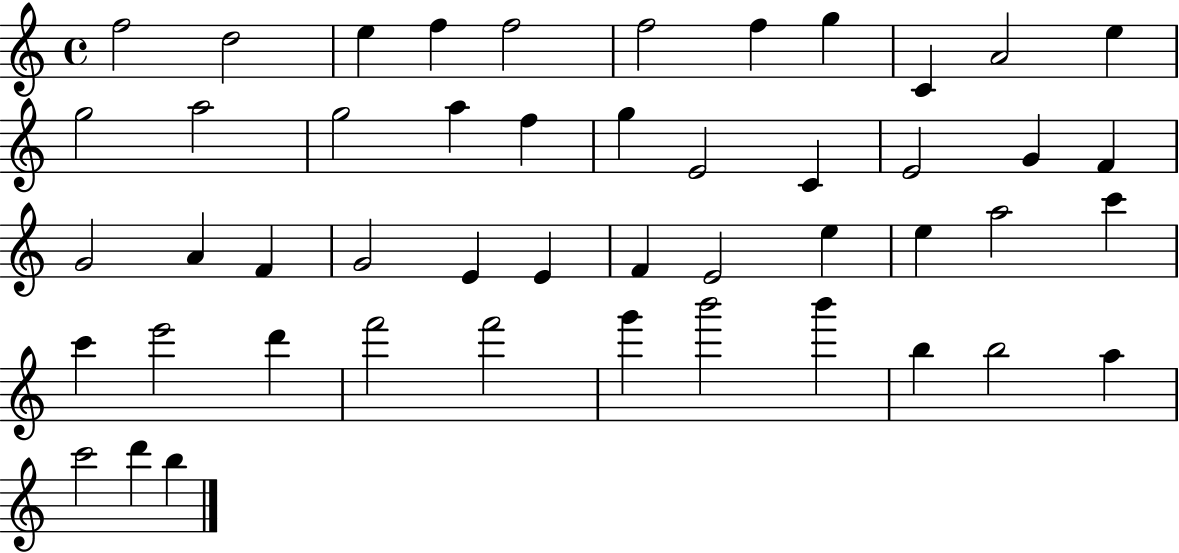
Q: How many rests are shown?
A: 0